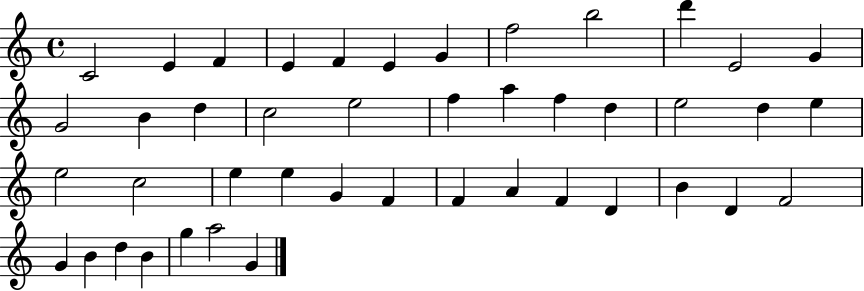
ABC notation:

X:1
T:
M:C
L:1/8
K:C
C4 E2 F2 | E2 F2 E2 G2 | f4 b4 | d'2 E4 G2 |
G4 B2 d2 | c4 e4 | f2 a2 f2 d2 | e4 d2 e2 |
e4 c4 | e2 e2 G2 F2 | F2 A2 F2 D2 | B2 D2 F4 |
G2 B2 d2 B2 | g2 a4 G2 |]